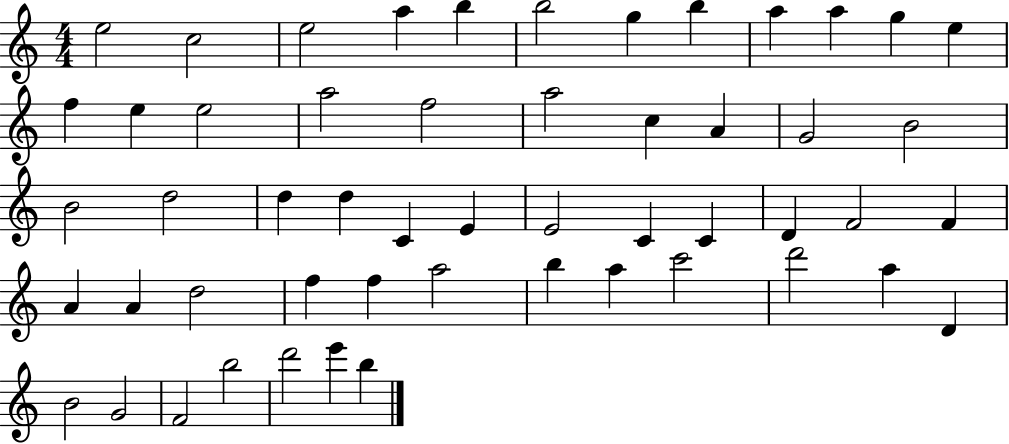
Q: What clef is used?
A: treble